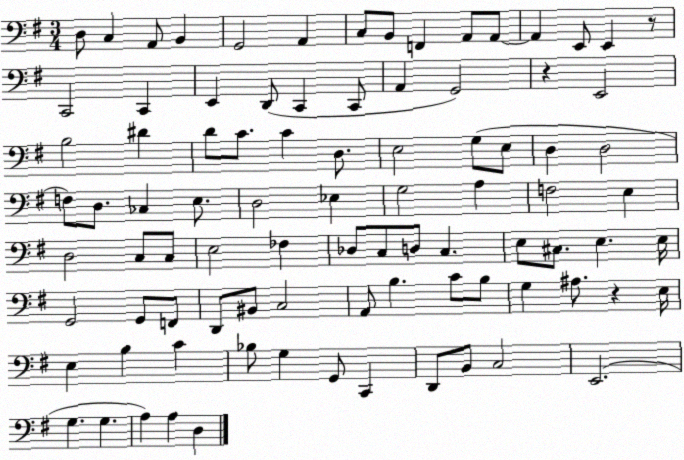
X:1
T:
M:3/4
L:1/8
K:G clef=bass
D, C,2 A,, B,,2 | G,,4 A,,2 | C, B,, =F,,2 A,, A,,- | A,,2 E,, E,,2 z |
C,,4 C,,2 | E,,2 (D,, C,,2 C,, | A,,2 G,,4) | z2 E,,4 |
B,4 ^D2 | D C3/2 C2 D,3/2 | E,4 (G, E, | D,2 D,4 |
=F,) D,3/2 _C,2 E,3/2 | D,4 _E,2 | G,4 A,2 | =F,4 E,2 |
D,4 C, C, | E,4 _F,2 | _D, C, =D, C,3 | E, ^C,3/2 E,3 E,/2 |
G,,4 G,, =F,, | D,, ^B,, C,4 | A,, B,3 C B, | G,2 ^A,3/2 z2 E,/2 |
E,2 B,2 C2 | _B, G,2 G,, C,,2 | D,, B,, C,4 | (E,,6 |
G,3 G,3 | A,2) A,2 D,2 |]